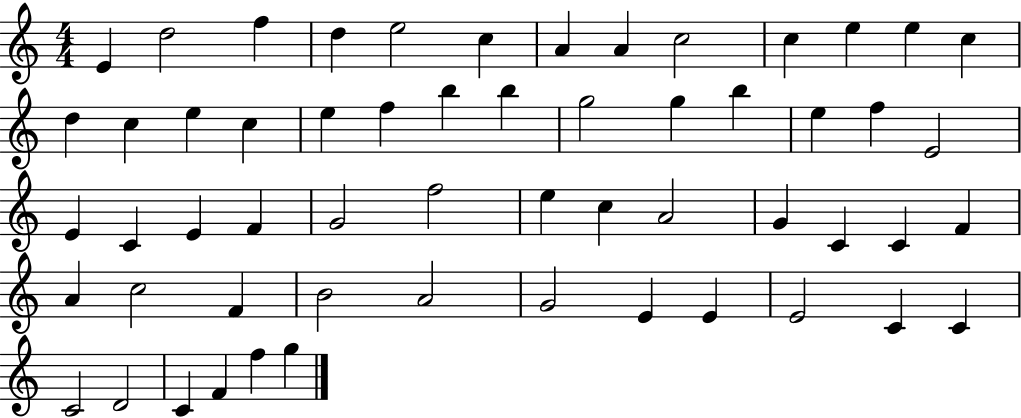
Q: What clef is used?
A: treble